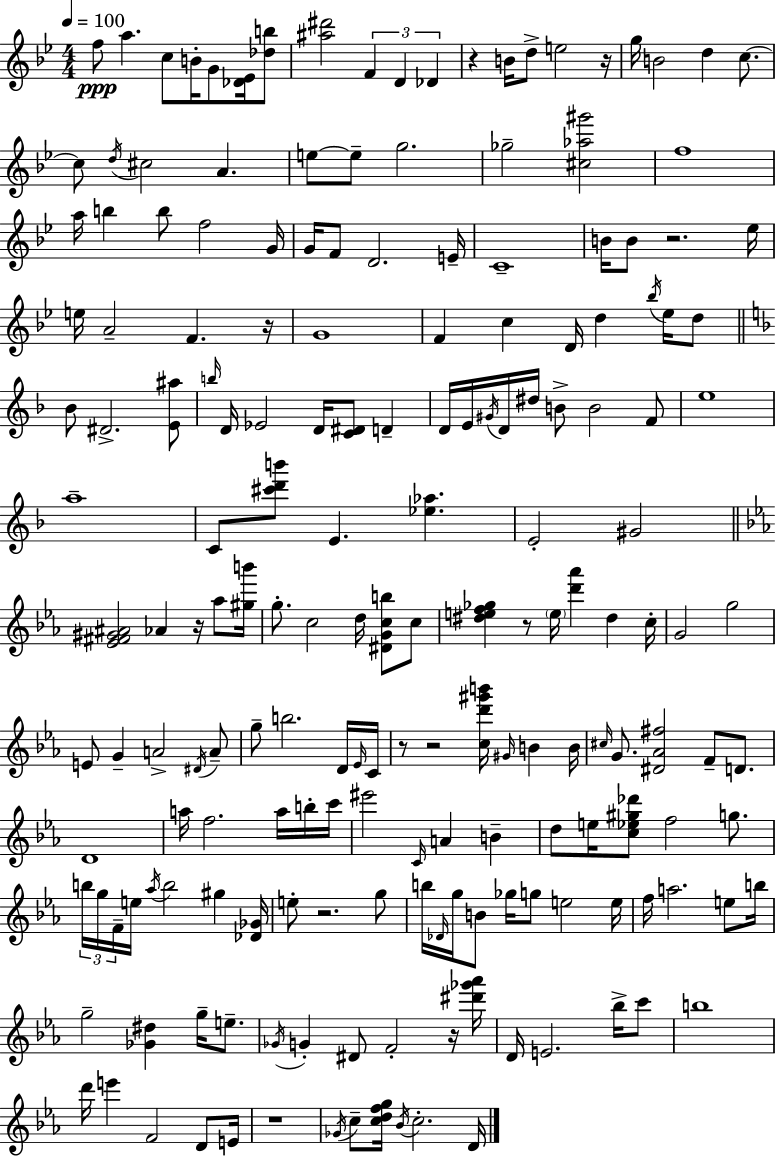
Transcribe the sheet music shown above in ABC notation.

X:1
T:
M:4/4
L:1/8
Q:1/4=100
K:Bb
!ppp!f a3 c .=B/2 G [_DE]/2 [_d=b] | [^a^d']4 (3F2 =D2 _D2 | z2 =B/2 !accent!d =e4 z/2 | g/2 =B4 d2 c3/2- |
c {/d/2} ^c4 A3 | =e- !tenuto!=e g6 | !tenuto!_g4 [^c_a^g']4 | f8 |
a/2 =b2 =b f4 G/2 | G/2 F D6 !tenuto!=E/2 | !tenuto!C8 | =B/2 =B z6 e/2 |
=e/2 !tenuto!A4 F3 z/2 | G8 | F2 c2 D/2 d2 {/b/2} e/2 d ||
K:F
B !accent!^D6 [E^a] | {=b/2} D/2 _E4 D/2 [C^D] !tenuto!=D2 | D/2 E/2 {/^G/2} D/2 ^d/2 !accent!=B =B4 F | e8 |
!tenuto!a8 | C [^c'd'=b'] E3 [_e_a]3 | .E4 ^G4 ||
K:Cm
[E^F^G^A]4 _A2 z/2 _a [^g=b']/2 | .g3/2 c4 d/2 [^DGc=b] c | [^d=ef_g]2 z =e/2 [=d'a']2 ^d2 .c/2 | G4 g4 |
=E !tenuto!G2 !accent!=A4 {/^D/2} !tenuto!=A | !tenuto!g =b6 D/2 {E/2} C/2 | z z4 [cd'^g'=b']/2 {^G/2} =B2 =B/2 | {^c/2} G3/2 [^DA^f]4 !tenuto!=F =D3/2 |
D8 | =a/2 f6 =a/2 .=b/2 c'/2 | ^e'4 {C/2} =A2 !tenuto!=B2 | d =e/2 [c_e^g_d'] f4 =g3/2 |
(3=b/2 g/2 !tenuto!F/2 =e/2 {/a/2} =b4 ^g2 [_D_G]/2 | .=e z6 g | =b/2 {_D/2} g/2 =B _g/2 =g =e4 =e/2 | f/2 =a6 =e =b/2 |
!tenuto!g4 [_G^d]2 !tenuto!=g/2 !tenuto!=e3/2 | {/_G/2} .=G2 ^D .F4 z/2 [^d'_g'a']/2 | D/2 =E6 !accent!b/2 c' | =b8 |
d'/2 =e'2 F4 D =E/2 | z8 | {/_G/2} !tenuto!c [cdf=g]/2 {/B/2} .c6 D/2 |]